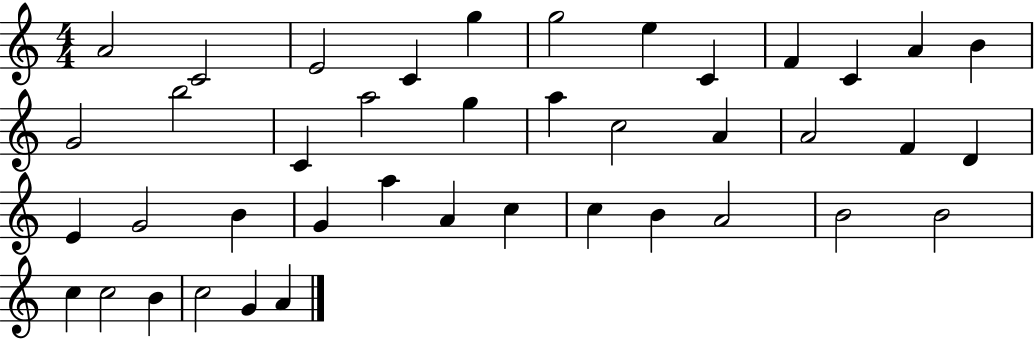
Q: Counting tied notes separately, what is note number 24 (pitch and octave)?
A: E4